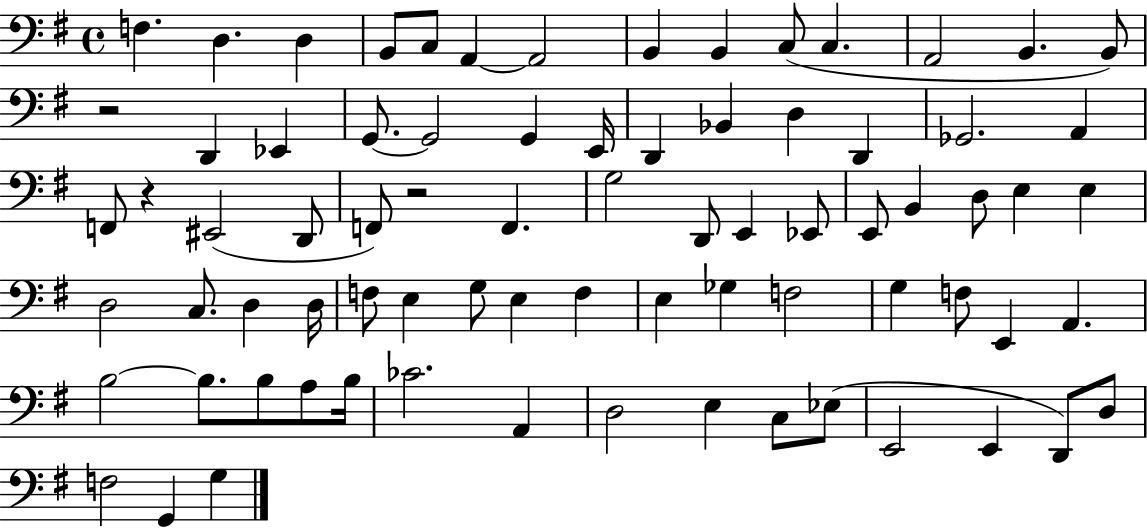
{
  \clef bass
  \time 4/4
  \defaultTimeSignature
  \key g \major
  f4. d4. d4 | b,8 c8 a,4~ a,2 | b,4 b,4 c8( c4. | a,2 b,4. b,8) | \break r2 d,4 ees,4 | g,8.~ g,2 g,4 e,16 | d,4 bes,4 d4 d,4 | ges,2. a,4 | \break f,8 r4 eis,2( d,8 | f,8) r2 f,4. | g2 d,8 e,4 ees,8 | e,8 b,4 d8 e4 e4 | \break d2 c8. d4 d16 | f8 e4 g8 e4 f4 | e4 ges4 f2 | g4 f8 e,4 a,4. | \break b2~ b8. b8 a8 b16 | ces'2. a,4 | d2 e4 c8 ees8( | e,2 e,4 d,8) d8 | \break f2 g,4 g4 | \bar "|."
}